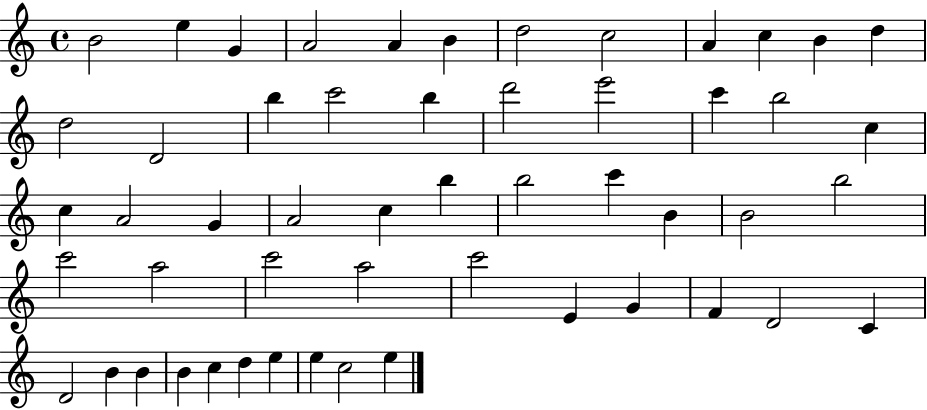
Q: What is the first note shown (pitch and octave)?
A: B4